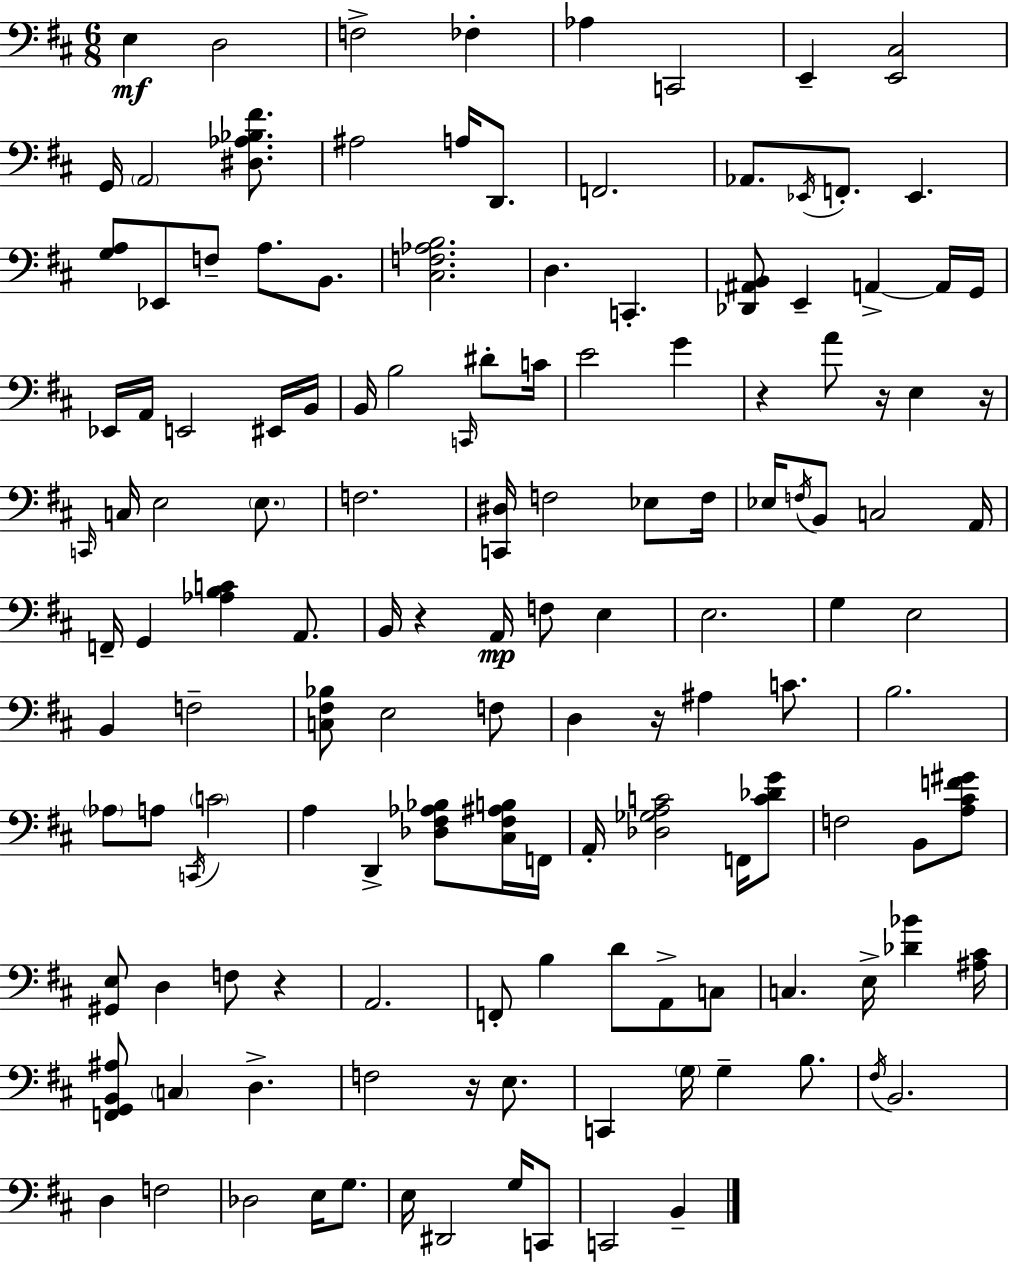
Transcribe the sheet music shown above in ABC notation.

X:1
T:
M:6/8
L:1/8
K:D clef=bass
!mf!E,2 D,4 | !accent!=F,4 ._F,2 | _A,2 =C,,4 | !tenuto!E,,2 [E,,C,]4 |
G,,/2 A,,4 [^D,_A,_B,F]3/2 | ^A,4 =A,/2 D,,3/2 | =F,,6 | _A,,3/2 {/_E,,/2} .=F,,3/2 _E,,3 |
[G,A,] _E,, !tenuto!=F, A,3/2 B,,3/2 | [C,=F,_A,B,]6 | D,3 .=C,,3 | [_D,,^A,,B,,] !tenuto!E,,2 !accent!=A,,2- =A,,/2 G,,/2 |
_E,,/2 A,,/2 =E,,4 ^E,,/2 B,,/2 | B,,/2 B,4 {=C,,/2} .^D =C/2 | E4 G2 | z2 A z/2 E,2 z/2 |
{=C,,/2} =C,/2 E,4 E,3/2 | =F,6 | [=C,,^D,]/2 =F,4 _E, =F,/2 | _E,/2 {/=F,/2} B,, =C,4 A,,/2 |
!tenuto!=F,,/2 G,,2 [_A,B,=C]2 =A,,3/2 | B,,/2 z2 !mp!A,,/2 =F, E,2 | E,6 | G,2 E,4 |
B,,2 !tenuto!=F,4 | [=C,F,_B,] E,4 =F, | D,2 z/2 ^A,2 =C3/2 | B,6 |
_A, =A, {/=C,,/2} =C4 | A,2 !accent!D,,2 [_D,F,_A,_B,] [C,F,^A,=B,]/2 =F,,/2 | .A,,/2 [_D,_G,A,=C]4 =F,,/2 [=C_D=G] | =F,4 B,, [A,C=F^G] |
[^G,,E,] D,2 =F, z2 | A,,6 | .=F,, B,2 D !accent!A,, =C, | =C,3 !accent!E,/2 [_D_B]2 [^A,^C]/2 |
[=F,,G,,B,,^A,] =C,2 !accent!D,3 | =F,4 z/2 E,3/2 | =C,,2 G,/2 !tenuto!G,2 B,3/2 | {/F,/2} B,,6 |
D,2 =F,4 | _D,4 E,/2 G,3/2 | E,/2 ^D,,4 G,/2 =C,, | =C,,4 !tenuto!B,,2 |]